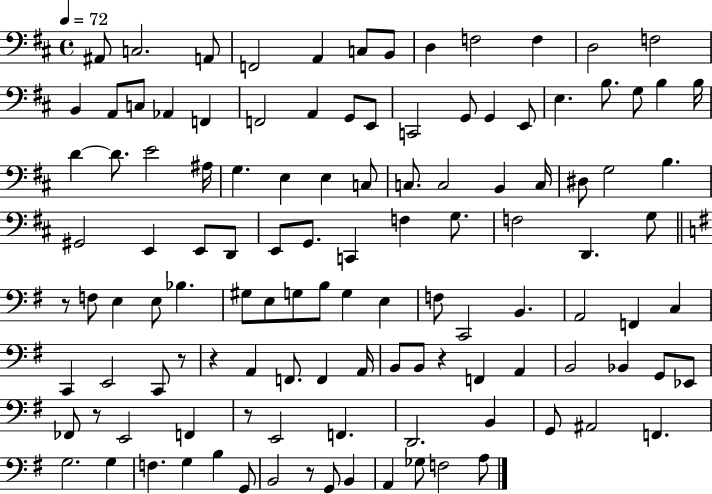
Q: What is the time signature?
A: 4/4